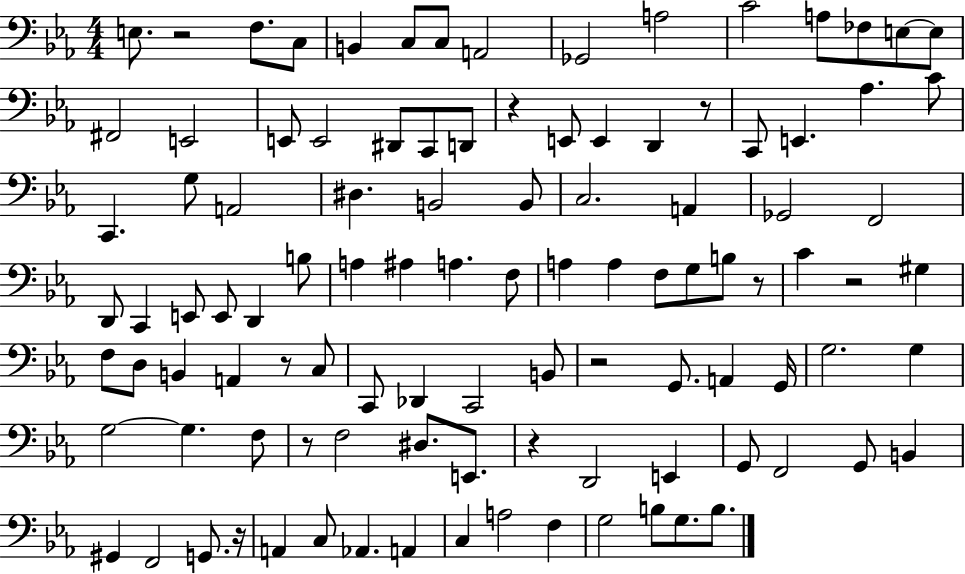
{
  \clef bass
  \numericTimeSignature
  \time 4/4
  \key ees \major
  e8. r2 f8. c8 | b,4 c8 c8 a,2 | ges,2 a2 | c'2 a8 fes8 e8~ e8 | \break fis,2 e,2 | e,8 e,2 dis,8 c,8 d,8 | r4 e,8 e,4 d,4 r8 | c,8 e,4. aes4. c'8 | \break c,4. g8 a,2 | dis4. b,2 b,8 | c2. a,4 | ges,2 f,2 | \break d,8 c,4 e,8 e,8 d,4 b8 | a4 ais4 a4. f8 | a4 a4 f8 g8 b8 r8 | c'4 r2 gis4 | \break f8 d8 b,4 a,4 r8 c8 | c,8 des,4 c,2 b,8 | r2 g,8. a,4 g,16 | g2. g4 | \break g2~ g4. f8 | r8 f2 dis8. e,8. | r4 d,2 e,4 | g,8 f,2 g,8 b,4 | \break gis,4 f,2 g,8. r16 | a,4 c8 aes,4. a,4 | c4 a2 f4 | g2 b8 g8. b8. | \break \bar "|."
}